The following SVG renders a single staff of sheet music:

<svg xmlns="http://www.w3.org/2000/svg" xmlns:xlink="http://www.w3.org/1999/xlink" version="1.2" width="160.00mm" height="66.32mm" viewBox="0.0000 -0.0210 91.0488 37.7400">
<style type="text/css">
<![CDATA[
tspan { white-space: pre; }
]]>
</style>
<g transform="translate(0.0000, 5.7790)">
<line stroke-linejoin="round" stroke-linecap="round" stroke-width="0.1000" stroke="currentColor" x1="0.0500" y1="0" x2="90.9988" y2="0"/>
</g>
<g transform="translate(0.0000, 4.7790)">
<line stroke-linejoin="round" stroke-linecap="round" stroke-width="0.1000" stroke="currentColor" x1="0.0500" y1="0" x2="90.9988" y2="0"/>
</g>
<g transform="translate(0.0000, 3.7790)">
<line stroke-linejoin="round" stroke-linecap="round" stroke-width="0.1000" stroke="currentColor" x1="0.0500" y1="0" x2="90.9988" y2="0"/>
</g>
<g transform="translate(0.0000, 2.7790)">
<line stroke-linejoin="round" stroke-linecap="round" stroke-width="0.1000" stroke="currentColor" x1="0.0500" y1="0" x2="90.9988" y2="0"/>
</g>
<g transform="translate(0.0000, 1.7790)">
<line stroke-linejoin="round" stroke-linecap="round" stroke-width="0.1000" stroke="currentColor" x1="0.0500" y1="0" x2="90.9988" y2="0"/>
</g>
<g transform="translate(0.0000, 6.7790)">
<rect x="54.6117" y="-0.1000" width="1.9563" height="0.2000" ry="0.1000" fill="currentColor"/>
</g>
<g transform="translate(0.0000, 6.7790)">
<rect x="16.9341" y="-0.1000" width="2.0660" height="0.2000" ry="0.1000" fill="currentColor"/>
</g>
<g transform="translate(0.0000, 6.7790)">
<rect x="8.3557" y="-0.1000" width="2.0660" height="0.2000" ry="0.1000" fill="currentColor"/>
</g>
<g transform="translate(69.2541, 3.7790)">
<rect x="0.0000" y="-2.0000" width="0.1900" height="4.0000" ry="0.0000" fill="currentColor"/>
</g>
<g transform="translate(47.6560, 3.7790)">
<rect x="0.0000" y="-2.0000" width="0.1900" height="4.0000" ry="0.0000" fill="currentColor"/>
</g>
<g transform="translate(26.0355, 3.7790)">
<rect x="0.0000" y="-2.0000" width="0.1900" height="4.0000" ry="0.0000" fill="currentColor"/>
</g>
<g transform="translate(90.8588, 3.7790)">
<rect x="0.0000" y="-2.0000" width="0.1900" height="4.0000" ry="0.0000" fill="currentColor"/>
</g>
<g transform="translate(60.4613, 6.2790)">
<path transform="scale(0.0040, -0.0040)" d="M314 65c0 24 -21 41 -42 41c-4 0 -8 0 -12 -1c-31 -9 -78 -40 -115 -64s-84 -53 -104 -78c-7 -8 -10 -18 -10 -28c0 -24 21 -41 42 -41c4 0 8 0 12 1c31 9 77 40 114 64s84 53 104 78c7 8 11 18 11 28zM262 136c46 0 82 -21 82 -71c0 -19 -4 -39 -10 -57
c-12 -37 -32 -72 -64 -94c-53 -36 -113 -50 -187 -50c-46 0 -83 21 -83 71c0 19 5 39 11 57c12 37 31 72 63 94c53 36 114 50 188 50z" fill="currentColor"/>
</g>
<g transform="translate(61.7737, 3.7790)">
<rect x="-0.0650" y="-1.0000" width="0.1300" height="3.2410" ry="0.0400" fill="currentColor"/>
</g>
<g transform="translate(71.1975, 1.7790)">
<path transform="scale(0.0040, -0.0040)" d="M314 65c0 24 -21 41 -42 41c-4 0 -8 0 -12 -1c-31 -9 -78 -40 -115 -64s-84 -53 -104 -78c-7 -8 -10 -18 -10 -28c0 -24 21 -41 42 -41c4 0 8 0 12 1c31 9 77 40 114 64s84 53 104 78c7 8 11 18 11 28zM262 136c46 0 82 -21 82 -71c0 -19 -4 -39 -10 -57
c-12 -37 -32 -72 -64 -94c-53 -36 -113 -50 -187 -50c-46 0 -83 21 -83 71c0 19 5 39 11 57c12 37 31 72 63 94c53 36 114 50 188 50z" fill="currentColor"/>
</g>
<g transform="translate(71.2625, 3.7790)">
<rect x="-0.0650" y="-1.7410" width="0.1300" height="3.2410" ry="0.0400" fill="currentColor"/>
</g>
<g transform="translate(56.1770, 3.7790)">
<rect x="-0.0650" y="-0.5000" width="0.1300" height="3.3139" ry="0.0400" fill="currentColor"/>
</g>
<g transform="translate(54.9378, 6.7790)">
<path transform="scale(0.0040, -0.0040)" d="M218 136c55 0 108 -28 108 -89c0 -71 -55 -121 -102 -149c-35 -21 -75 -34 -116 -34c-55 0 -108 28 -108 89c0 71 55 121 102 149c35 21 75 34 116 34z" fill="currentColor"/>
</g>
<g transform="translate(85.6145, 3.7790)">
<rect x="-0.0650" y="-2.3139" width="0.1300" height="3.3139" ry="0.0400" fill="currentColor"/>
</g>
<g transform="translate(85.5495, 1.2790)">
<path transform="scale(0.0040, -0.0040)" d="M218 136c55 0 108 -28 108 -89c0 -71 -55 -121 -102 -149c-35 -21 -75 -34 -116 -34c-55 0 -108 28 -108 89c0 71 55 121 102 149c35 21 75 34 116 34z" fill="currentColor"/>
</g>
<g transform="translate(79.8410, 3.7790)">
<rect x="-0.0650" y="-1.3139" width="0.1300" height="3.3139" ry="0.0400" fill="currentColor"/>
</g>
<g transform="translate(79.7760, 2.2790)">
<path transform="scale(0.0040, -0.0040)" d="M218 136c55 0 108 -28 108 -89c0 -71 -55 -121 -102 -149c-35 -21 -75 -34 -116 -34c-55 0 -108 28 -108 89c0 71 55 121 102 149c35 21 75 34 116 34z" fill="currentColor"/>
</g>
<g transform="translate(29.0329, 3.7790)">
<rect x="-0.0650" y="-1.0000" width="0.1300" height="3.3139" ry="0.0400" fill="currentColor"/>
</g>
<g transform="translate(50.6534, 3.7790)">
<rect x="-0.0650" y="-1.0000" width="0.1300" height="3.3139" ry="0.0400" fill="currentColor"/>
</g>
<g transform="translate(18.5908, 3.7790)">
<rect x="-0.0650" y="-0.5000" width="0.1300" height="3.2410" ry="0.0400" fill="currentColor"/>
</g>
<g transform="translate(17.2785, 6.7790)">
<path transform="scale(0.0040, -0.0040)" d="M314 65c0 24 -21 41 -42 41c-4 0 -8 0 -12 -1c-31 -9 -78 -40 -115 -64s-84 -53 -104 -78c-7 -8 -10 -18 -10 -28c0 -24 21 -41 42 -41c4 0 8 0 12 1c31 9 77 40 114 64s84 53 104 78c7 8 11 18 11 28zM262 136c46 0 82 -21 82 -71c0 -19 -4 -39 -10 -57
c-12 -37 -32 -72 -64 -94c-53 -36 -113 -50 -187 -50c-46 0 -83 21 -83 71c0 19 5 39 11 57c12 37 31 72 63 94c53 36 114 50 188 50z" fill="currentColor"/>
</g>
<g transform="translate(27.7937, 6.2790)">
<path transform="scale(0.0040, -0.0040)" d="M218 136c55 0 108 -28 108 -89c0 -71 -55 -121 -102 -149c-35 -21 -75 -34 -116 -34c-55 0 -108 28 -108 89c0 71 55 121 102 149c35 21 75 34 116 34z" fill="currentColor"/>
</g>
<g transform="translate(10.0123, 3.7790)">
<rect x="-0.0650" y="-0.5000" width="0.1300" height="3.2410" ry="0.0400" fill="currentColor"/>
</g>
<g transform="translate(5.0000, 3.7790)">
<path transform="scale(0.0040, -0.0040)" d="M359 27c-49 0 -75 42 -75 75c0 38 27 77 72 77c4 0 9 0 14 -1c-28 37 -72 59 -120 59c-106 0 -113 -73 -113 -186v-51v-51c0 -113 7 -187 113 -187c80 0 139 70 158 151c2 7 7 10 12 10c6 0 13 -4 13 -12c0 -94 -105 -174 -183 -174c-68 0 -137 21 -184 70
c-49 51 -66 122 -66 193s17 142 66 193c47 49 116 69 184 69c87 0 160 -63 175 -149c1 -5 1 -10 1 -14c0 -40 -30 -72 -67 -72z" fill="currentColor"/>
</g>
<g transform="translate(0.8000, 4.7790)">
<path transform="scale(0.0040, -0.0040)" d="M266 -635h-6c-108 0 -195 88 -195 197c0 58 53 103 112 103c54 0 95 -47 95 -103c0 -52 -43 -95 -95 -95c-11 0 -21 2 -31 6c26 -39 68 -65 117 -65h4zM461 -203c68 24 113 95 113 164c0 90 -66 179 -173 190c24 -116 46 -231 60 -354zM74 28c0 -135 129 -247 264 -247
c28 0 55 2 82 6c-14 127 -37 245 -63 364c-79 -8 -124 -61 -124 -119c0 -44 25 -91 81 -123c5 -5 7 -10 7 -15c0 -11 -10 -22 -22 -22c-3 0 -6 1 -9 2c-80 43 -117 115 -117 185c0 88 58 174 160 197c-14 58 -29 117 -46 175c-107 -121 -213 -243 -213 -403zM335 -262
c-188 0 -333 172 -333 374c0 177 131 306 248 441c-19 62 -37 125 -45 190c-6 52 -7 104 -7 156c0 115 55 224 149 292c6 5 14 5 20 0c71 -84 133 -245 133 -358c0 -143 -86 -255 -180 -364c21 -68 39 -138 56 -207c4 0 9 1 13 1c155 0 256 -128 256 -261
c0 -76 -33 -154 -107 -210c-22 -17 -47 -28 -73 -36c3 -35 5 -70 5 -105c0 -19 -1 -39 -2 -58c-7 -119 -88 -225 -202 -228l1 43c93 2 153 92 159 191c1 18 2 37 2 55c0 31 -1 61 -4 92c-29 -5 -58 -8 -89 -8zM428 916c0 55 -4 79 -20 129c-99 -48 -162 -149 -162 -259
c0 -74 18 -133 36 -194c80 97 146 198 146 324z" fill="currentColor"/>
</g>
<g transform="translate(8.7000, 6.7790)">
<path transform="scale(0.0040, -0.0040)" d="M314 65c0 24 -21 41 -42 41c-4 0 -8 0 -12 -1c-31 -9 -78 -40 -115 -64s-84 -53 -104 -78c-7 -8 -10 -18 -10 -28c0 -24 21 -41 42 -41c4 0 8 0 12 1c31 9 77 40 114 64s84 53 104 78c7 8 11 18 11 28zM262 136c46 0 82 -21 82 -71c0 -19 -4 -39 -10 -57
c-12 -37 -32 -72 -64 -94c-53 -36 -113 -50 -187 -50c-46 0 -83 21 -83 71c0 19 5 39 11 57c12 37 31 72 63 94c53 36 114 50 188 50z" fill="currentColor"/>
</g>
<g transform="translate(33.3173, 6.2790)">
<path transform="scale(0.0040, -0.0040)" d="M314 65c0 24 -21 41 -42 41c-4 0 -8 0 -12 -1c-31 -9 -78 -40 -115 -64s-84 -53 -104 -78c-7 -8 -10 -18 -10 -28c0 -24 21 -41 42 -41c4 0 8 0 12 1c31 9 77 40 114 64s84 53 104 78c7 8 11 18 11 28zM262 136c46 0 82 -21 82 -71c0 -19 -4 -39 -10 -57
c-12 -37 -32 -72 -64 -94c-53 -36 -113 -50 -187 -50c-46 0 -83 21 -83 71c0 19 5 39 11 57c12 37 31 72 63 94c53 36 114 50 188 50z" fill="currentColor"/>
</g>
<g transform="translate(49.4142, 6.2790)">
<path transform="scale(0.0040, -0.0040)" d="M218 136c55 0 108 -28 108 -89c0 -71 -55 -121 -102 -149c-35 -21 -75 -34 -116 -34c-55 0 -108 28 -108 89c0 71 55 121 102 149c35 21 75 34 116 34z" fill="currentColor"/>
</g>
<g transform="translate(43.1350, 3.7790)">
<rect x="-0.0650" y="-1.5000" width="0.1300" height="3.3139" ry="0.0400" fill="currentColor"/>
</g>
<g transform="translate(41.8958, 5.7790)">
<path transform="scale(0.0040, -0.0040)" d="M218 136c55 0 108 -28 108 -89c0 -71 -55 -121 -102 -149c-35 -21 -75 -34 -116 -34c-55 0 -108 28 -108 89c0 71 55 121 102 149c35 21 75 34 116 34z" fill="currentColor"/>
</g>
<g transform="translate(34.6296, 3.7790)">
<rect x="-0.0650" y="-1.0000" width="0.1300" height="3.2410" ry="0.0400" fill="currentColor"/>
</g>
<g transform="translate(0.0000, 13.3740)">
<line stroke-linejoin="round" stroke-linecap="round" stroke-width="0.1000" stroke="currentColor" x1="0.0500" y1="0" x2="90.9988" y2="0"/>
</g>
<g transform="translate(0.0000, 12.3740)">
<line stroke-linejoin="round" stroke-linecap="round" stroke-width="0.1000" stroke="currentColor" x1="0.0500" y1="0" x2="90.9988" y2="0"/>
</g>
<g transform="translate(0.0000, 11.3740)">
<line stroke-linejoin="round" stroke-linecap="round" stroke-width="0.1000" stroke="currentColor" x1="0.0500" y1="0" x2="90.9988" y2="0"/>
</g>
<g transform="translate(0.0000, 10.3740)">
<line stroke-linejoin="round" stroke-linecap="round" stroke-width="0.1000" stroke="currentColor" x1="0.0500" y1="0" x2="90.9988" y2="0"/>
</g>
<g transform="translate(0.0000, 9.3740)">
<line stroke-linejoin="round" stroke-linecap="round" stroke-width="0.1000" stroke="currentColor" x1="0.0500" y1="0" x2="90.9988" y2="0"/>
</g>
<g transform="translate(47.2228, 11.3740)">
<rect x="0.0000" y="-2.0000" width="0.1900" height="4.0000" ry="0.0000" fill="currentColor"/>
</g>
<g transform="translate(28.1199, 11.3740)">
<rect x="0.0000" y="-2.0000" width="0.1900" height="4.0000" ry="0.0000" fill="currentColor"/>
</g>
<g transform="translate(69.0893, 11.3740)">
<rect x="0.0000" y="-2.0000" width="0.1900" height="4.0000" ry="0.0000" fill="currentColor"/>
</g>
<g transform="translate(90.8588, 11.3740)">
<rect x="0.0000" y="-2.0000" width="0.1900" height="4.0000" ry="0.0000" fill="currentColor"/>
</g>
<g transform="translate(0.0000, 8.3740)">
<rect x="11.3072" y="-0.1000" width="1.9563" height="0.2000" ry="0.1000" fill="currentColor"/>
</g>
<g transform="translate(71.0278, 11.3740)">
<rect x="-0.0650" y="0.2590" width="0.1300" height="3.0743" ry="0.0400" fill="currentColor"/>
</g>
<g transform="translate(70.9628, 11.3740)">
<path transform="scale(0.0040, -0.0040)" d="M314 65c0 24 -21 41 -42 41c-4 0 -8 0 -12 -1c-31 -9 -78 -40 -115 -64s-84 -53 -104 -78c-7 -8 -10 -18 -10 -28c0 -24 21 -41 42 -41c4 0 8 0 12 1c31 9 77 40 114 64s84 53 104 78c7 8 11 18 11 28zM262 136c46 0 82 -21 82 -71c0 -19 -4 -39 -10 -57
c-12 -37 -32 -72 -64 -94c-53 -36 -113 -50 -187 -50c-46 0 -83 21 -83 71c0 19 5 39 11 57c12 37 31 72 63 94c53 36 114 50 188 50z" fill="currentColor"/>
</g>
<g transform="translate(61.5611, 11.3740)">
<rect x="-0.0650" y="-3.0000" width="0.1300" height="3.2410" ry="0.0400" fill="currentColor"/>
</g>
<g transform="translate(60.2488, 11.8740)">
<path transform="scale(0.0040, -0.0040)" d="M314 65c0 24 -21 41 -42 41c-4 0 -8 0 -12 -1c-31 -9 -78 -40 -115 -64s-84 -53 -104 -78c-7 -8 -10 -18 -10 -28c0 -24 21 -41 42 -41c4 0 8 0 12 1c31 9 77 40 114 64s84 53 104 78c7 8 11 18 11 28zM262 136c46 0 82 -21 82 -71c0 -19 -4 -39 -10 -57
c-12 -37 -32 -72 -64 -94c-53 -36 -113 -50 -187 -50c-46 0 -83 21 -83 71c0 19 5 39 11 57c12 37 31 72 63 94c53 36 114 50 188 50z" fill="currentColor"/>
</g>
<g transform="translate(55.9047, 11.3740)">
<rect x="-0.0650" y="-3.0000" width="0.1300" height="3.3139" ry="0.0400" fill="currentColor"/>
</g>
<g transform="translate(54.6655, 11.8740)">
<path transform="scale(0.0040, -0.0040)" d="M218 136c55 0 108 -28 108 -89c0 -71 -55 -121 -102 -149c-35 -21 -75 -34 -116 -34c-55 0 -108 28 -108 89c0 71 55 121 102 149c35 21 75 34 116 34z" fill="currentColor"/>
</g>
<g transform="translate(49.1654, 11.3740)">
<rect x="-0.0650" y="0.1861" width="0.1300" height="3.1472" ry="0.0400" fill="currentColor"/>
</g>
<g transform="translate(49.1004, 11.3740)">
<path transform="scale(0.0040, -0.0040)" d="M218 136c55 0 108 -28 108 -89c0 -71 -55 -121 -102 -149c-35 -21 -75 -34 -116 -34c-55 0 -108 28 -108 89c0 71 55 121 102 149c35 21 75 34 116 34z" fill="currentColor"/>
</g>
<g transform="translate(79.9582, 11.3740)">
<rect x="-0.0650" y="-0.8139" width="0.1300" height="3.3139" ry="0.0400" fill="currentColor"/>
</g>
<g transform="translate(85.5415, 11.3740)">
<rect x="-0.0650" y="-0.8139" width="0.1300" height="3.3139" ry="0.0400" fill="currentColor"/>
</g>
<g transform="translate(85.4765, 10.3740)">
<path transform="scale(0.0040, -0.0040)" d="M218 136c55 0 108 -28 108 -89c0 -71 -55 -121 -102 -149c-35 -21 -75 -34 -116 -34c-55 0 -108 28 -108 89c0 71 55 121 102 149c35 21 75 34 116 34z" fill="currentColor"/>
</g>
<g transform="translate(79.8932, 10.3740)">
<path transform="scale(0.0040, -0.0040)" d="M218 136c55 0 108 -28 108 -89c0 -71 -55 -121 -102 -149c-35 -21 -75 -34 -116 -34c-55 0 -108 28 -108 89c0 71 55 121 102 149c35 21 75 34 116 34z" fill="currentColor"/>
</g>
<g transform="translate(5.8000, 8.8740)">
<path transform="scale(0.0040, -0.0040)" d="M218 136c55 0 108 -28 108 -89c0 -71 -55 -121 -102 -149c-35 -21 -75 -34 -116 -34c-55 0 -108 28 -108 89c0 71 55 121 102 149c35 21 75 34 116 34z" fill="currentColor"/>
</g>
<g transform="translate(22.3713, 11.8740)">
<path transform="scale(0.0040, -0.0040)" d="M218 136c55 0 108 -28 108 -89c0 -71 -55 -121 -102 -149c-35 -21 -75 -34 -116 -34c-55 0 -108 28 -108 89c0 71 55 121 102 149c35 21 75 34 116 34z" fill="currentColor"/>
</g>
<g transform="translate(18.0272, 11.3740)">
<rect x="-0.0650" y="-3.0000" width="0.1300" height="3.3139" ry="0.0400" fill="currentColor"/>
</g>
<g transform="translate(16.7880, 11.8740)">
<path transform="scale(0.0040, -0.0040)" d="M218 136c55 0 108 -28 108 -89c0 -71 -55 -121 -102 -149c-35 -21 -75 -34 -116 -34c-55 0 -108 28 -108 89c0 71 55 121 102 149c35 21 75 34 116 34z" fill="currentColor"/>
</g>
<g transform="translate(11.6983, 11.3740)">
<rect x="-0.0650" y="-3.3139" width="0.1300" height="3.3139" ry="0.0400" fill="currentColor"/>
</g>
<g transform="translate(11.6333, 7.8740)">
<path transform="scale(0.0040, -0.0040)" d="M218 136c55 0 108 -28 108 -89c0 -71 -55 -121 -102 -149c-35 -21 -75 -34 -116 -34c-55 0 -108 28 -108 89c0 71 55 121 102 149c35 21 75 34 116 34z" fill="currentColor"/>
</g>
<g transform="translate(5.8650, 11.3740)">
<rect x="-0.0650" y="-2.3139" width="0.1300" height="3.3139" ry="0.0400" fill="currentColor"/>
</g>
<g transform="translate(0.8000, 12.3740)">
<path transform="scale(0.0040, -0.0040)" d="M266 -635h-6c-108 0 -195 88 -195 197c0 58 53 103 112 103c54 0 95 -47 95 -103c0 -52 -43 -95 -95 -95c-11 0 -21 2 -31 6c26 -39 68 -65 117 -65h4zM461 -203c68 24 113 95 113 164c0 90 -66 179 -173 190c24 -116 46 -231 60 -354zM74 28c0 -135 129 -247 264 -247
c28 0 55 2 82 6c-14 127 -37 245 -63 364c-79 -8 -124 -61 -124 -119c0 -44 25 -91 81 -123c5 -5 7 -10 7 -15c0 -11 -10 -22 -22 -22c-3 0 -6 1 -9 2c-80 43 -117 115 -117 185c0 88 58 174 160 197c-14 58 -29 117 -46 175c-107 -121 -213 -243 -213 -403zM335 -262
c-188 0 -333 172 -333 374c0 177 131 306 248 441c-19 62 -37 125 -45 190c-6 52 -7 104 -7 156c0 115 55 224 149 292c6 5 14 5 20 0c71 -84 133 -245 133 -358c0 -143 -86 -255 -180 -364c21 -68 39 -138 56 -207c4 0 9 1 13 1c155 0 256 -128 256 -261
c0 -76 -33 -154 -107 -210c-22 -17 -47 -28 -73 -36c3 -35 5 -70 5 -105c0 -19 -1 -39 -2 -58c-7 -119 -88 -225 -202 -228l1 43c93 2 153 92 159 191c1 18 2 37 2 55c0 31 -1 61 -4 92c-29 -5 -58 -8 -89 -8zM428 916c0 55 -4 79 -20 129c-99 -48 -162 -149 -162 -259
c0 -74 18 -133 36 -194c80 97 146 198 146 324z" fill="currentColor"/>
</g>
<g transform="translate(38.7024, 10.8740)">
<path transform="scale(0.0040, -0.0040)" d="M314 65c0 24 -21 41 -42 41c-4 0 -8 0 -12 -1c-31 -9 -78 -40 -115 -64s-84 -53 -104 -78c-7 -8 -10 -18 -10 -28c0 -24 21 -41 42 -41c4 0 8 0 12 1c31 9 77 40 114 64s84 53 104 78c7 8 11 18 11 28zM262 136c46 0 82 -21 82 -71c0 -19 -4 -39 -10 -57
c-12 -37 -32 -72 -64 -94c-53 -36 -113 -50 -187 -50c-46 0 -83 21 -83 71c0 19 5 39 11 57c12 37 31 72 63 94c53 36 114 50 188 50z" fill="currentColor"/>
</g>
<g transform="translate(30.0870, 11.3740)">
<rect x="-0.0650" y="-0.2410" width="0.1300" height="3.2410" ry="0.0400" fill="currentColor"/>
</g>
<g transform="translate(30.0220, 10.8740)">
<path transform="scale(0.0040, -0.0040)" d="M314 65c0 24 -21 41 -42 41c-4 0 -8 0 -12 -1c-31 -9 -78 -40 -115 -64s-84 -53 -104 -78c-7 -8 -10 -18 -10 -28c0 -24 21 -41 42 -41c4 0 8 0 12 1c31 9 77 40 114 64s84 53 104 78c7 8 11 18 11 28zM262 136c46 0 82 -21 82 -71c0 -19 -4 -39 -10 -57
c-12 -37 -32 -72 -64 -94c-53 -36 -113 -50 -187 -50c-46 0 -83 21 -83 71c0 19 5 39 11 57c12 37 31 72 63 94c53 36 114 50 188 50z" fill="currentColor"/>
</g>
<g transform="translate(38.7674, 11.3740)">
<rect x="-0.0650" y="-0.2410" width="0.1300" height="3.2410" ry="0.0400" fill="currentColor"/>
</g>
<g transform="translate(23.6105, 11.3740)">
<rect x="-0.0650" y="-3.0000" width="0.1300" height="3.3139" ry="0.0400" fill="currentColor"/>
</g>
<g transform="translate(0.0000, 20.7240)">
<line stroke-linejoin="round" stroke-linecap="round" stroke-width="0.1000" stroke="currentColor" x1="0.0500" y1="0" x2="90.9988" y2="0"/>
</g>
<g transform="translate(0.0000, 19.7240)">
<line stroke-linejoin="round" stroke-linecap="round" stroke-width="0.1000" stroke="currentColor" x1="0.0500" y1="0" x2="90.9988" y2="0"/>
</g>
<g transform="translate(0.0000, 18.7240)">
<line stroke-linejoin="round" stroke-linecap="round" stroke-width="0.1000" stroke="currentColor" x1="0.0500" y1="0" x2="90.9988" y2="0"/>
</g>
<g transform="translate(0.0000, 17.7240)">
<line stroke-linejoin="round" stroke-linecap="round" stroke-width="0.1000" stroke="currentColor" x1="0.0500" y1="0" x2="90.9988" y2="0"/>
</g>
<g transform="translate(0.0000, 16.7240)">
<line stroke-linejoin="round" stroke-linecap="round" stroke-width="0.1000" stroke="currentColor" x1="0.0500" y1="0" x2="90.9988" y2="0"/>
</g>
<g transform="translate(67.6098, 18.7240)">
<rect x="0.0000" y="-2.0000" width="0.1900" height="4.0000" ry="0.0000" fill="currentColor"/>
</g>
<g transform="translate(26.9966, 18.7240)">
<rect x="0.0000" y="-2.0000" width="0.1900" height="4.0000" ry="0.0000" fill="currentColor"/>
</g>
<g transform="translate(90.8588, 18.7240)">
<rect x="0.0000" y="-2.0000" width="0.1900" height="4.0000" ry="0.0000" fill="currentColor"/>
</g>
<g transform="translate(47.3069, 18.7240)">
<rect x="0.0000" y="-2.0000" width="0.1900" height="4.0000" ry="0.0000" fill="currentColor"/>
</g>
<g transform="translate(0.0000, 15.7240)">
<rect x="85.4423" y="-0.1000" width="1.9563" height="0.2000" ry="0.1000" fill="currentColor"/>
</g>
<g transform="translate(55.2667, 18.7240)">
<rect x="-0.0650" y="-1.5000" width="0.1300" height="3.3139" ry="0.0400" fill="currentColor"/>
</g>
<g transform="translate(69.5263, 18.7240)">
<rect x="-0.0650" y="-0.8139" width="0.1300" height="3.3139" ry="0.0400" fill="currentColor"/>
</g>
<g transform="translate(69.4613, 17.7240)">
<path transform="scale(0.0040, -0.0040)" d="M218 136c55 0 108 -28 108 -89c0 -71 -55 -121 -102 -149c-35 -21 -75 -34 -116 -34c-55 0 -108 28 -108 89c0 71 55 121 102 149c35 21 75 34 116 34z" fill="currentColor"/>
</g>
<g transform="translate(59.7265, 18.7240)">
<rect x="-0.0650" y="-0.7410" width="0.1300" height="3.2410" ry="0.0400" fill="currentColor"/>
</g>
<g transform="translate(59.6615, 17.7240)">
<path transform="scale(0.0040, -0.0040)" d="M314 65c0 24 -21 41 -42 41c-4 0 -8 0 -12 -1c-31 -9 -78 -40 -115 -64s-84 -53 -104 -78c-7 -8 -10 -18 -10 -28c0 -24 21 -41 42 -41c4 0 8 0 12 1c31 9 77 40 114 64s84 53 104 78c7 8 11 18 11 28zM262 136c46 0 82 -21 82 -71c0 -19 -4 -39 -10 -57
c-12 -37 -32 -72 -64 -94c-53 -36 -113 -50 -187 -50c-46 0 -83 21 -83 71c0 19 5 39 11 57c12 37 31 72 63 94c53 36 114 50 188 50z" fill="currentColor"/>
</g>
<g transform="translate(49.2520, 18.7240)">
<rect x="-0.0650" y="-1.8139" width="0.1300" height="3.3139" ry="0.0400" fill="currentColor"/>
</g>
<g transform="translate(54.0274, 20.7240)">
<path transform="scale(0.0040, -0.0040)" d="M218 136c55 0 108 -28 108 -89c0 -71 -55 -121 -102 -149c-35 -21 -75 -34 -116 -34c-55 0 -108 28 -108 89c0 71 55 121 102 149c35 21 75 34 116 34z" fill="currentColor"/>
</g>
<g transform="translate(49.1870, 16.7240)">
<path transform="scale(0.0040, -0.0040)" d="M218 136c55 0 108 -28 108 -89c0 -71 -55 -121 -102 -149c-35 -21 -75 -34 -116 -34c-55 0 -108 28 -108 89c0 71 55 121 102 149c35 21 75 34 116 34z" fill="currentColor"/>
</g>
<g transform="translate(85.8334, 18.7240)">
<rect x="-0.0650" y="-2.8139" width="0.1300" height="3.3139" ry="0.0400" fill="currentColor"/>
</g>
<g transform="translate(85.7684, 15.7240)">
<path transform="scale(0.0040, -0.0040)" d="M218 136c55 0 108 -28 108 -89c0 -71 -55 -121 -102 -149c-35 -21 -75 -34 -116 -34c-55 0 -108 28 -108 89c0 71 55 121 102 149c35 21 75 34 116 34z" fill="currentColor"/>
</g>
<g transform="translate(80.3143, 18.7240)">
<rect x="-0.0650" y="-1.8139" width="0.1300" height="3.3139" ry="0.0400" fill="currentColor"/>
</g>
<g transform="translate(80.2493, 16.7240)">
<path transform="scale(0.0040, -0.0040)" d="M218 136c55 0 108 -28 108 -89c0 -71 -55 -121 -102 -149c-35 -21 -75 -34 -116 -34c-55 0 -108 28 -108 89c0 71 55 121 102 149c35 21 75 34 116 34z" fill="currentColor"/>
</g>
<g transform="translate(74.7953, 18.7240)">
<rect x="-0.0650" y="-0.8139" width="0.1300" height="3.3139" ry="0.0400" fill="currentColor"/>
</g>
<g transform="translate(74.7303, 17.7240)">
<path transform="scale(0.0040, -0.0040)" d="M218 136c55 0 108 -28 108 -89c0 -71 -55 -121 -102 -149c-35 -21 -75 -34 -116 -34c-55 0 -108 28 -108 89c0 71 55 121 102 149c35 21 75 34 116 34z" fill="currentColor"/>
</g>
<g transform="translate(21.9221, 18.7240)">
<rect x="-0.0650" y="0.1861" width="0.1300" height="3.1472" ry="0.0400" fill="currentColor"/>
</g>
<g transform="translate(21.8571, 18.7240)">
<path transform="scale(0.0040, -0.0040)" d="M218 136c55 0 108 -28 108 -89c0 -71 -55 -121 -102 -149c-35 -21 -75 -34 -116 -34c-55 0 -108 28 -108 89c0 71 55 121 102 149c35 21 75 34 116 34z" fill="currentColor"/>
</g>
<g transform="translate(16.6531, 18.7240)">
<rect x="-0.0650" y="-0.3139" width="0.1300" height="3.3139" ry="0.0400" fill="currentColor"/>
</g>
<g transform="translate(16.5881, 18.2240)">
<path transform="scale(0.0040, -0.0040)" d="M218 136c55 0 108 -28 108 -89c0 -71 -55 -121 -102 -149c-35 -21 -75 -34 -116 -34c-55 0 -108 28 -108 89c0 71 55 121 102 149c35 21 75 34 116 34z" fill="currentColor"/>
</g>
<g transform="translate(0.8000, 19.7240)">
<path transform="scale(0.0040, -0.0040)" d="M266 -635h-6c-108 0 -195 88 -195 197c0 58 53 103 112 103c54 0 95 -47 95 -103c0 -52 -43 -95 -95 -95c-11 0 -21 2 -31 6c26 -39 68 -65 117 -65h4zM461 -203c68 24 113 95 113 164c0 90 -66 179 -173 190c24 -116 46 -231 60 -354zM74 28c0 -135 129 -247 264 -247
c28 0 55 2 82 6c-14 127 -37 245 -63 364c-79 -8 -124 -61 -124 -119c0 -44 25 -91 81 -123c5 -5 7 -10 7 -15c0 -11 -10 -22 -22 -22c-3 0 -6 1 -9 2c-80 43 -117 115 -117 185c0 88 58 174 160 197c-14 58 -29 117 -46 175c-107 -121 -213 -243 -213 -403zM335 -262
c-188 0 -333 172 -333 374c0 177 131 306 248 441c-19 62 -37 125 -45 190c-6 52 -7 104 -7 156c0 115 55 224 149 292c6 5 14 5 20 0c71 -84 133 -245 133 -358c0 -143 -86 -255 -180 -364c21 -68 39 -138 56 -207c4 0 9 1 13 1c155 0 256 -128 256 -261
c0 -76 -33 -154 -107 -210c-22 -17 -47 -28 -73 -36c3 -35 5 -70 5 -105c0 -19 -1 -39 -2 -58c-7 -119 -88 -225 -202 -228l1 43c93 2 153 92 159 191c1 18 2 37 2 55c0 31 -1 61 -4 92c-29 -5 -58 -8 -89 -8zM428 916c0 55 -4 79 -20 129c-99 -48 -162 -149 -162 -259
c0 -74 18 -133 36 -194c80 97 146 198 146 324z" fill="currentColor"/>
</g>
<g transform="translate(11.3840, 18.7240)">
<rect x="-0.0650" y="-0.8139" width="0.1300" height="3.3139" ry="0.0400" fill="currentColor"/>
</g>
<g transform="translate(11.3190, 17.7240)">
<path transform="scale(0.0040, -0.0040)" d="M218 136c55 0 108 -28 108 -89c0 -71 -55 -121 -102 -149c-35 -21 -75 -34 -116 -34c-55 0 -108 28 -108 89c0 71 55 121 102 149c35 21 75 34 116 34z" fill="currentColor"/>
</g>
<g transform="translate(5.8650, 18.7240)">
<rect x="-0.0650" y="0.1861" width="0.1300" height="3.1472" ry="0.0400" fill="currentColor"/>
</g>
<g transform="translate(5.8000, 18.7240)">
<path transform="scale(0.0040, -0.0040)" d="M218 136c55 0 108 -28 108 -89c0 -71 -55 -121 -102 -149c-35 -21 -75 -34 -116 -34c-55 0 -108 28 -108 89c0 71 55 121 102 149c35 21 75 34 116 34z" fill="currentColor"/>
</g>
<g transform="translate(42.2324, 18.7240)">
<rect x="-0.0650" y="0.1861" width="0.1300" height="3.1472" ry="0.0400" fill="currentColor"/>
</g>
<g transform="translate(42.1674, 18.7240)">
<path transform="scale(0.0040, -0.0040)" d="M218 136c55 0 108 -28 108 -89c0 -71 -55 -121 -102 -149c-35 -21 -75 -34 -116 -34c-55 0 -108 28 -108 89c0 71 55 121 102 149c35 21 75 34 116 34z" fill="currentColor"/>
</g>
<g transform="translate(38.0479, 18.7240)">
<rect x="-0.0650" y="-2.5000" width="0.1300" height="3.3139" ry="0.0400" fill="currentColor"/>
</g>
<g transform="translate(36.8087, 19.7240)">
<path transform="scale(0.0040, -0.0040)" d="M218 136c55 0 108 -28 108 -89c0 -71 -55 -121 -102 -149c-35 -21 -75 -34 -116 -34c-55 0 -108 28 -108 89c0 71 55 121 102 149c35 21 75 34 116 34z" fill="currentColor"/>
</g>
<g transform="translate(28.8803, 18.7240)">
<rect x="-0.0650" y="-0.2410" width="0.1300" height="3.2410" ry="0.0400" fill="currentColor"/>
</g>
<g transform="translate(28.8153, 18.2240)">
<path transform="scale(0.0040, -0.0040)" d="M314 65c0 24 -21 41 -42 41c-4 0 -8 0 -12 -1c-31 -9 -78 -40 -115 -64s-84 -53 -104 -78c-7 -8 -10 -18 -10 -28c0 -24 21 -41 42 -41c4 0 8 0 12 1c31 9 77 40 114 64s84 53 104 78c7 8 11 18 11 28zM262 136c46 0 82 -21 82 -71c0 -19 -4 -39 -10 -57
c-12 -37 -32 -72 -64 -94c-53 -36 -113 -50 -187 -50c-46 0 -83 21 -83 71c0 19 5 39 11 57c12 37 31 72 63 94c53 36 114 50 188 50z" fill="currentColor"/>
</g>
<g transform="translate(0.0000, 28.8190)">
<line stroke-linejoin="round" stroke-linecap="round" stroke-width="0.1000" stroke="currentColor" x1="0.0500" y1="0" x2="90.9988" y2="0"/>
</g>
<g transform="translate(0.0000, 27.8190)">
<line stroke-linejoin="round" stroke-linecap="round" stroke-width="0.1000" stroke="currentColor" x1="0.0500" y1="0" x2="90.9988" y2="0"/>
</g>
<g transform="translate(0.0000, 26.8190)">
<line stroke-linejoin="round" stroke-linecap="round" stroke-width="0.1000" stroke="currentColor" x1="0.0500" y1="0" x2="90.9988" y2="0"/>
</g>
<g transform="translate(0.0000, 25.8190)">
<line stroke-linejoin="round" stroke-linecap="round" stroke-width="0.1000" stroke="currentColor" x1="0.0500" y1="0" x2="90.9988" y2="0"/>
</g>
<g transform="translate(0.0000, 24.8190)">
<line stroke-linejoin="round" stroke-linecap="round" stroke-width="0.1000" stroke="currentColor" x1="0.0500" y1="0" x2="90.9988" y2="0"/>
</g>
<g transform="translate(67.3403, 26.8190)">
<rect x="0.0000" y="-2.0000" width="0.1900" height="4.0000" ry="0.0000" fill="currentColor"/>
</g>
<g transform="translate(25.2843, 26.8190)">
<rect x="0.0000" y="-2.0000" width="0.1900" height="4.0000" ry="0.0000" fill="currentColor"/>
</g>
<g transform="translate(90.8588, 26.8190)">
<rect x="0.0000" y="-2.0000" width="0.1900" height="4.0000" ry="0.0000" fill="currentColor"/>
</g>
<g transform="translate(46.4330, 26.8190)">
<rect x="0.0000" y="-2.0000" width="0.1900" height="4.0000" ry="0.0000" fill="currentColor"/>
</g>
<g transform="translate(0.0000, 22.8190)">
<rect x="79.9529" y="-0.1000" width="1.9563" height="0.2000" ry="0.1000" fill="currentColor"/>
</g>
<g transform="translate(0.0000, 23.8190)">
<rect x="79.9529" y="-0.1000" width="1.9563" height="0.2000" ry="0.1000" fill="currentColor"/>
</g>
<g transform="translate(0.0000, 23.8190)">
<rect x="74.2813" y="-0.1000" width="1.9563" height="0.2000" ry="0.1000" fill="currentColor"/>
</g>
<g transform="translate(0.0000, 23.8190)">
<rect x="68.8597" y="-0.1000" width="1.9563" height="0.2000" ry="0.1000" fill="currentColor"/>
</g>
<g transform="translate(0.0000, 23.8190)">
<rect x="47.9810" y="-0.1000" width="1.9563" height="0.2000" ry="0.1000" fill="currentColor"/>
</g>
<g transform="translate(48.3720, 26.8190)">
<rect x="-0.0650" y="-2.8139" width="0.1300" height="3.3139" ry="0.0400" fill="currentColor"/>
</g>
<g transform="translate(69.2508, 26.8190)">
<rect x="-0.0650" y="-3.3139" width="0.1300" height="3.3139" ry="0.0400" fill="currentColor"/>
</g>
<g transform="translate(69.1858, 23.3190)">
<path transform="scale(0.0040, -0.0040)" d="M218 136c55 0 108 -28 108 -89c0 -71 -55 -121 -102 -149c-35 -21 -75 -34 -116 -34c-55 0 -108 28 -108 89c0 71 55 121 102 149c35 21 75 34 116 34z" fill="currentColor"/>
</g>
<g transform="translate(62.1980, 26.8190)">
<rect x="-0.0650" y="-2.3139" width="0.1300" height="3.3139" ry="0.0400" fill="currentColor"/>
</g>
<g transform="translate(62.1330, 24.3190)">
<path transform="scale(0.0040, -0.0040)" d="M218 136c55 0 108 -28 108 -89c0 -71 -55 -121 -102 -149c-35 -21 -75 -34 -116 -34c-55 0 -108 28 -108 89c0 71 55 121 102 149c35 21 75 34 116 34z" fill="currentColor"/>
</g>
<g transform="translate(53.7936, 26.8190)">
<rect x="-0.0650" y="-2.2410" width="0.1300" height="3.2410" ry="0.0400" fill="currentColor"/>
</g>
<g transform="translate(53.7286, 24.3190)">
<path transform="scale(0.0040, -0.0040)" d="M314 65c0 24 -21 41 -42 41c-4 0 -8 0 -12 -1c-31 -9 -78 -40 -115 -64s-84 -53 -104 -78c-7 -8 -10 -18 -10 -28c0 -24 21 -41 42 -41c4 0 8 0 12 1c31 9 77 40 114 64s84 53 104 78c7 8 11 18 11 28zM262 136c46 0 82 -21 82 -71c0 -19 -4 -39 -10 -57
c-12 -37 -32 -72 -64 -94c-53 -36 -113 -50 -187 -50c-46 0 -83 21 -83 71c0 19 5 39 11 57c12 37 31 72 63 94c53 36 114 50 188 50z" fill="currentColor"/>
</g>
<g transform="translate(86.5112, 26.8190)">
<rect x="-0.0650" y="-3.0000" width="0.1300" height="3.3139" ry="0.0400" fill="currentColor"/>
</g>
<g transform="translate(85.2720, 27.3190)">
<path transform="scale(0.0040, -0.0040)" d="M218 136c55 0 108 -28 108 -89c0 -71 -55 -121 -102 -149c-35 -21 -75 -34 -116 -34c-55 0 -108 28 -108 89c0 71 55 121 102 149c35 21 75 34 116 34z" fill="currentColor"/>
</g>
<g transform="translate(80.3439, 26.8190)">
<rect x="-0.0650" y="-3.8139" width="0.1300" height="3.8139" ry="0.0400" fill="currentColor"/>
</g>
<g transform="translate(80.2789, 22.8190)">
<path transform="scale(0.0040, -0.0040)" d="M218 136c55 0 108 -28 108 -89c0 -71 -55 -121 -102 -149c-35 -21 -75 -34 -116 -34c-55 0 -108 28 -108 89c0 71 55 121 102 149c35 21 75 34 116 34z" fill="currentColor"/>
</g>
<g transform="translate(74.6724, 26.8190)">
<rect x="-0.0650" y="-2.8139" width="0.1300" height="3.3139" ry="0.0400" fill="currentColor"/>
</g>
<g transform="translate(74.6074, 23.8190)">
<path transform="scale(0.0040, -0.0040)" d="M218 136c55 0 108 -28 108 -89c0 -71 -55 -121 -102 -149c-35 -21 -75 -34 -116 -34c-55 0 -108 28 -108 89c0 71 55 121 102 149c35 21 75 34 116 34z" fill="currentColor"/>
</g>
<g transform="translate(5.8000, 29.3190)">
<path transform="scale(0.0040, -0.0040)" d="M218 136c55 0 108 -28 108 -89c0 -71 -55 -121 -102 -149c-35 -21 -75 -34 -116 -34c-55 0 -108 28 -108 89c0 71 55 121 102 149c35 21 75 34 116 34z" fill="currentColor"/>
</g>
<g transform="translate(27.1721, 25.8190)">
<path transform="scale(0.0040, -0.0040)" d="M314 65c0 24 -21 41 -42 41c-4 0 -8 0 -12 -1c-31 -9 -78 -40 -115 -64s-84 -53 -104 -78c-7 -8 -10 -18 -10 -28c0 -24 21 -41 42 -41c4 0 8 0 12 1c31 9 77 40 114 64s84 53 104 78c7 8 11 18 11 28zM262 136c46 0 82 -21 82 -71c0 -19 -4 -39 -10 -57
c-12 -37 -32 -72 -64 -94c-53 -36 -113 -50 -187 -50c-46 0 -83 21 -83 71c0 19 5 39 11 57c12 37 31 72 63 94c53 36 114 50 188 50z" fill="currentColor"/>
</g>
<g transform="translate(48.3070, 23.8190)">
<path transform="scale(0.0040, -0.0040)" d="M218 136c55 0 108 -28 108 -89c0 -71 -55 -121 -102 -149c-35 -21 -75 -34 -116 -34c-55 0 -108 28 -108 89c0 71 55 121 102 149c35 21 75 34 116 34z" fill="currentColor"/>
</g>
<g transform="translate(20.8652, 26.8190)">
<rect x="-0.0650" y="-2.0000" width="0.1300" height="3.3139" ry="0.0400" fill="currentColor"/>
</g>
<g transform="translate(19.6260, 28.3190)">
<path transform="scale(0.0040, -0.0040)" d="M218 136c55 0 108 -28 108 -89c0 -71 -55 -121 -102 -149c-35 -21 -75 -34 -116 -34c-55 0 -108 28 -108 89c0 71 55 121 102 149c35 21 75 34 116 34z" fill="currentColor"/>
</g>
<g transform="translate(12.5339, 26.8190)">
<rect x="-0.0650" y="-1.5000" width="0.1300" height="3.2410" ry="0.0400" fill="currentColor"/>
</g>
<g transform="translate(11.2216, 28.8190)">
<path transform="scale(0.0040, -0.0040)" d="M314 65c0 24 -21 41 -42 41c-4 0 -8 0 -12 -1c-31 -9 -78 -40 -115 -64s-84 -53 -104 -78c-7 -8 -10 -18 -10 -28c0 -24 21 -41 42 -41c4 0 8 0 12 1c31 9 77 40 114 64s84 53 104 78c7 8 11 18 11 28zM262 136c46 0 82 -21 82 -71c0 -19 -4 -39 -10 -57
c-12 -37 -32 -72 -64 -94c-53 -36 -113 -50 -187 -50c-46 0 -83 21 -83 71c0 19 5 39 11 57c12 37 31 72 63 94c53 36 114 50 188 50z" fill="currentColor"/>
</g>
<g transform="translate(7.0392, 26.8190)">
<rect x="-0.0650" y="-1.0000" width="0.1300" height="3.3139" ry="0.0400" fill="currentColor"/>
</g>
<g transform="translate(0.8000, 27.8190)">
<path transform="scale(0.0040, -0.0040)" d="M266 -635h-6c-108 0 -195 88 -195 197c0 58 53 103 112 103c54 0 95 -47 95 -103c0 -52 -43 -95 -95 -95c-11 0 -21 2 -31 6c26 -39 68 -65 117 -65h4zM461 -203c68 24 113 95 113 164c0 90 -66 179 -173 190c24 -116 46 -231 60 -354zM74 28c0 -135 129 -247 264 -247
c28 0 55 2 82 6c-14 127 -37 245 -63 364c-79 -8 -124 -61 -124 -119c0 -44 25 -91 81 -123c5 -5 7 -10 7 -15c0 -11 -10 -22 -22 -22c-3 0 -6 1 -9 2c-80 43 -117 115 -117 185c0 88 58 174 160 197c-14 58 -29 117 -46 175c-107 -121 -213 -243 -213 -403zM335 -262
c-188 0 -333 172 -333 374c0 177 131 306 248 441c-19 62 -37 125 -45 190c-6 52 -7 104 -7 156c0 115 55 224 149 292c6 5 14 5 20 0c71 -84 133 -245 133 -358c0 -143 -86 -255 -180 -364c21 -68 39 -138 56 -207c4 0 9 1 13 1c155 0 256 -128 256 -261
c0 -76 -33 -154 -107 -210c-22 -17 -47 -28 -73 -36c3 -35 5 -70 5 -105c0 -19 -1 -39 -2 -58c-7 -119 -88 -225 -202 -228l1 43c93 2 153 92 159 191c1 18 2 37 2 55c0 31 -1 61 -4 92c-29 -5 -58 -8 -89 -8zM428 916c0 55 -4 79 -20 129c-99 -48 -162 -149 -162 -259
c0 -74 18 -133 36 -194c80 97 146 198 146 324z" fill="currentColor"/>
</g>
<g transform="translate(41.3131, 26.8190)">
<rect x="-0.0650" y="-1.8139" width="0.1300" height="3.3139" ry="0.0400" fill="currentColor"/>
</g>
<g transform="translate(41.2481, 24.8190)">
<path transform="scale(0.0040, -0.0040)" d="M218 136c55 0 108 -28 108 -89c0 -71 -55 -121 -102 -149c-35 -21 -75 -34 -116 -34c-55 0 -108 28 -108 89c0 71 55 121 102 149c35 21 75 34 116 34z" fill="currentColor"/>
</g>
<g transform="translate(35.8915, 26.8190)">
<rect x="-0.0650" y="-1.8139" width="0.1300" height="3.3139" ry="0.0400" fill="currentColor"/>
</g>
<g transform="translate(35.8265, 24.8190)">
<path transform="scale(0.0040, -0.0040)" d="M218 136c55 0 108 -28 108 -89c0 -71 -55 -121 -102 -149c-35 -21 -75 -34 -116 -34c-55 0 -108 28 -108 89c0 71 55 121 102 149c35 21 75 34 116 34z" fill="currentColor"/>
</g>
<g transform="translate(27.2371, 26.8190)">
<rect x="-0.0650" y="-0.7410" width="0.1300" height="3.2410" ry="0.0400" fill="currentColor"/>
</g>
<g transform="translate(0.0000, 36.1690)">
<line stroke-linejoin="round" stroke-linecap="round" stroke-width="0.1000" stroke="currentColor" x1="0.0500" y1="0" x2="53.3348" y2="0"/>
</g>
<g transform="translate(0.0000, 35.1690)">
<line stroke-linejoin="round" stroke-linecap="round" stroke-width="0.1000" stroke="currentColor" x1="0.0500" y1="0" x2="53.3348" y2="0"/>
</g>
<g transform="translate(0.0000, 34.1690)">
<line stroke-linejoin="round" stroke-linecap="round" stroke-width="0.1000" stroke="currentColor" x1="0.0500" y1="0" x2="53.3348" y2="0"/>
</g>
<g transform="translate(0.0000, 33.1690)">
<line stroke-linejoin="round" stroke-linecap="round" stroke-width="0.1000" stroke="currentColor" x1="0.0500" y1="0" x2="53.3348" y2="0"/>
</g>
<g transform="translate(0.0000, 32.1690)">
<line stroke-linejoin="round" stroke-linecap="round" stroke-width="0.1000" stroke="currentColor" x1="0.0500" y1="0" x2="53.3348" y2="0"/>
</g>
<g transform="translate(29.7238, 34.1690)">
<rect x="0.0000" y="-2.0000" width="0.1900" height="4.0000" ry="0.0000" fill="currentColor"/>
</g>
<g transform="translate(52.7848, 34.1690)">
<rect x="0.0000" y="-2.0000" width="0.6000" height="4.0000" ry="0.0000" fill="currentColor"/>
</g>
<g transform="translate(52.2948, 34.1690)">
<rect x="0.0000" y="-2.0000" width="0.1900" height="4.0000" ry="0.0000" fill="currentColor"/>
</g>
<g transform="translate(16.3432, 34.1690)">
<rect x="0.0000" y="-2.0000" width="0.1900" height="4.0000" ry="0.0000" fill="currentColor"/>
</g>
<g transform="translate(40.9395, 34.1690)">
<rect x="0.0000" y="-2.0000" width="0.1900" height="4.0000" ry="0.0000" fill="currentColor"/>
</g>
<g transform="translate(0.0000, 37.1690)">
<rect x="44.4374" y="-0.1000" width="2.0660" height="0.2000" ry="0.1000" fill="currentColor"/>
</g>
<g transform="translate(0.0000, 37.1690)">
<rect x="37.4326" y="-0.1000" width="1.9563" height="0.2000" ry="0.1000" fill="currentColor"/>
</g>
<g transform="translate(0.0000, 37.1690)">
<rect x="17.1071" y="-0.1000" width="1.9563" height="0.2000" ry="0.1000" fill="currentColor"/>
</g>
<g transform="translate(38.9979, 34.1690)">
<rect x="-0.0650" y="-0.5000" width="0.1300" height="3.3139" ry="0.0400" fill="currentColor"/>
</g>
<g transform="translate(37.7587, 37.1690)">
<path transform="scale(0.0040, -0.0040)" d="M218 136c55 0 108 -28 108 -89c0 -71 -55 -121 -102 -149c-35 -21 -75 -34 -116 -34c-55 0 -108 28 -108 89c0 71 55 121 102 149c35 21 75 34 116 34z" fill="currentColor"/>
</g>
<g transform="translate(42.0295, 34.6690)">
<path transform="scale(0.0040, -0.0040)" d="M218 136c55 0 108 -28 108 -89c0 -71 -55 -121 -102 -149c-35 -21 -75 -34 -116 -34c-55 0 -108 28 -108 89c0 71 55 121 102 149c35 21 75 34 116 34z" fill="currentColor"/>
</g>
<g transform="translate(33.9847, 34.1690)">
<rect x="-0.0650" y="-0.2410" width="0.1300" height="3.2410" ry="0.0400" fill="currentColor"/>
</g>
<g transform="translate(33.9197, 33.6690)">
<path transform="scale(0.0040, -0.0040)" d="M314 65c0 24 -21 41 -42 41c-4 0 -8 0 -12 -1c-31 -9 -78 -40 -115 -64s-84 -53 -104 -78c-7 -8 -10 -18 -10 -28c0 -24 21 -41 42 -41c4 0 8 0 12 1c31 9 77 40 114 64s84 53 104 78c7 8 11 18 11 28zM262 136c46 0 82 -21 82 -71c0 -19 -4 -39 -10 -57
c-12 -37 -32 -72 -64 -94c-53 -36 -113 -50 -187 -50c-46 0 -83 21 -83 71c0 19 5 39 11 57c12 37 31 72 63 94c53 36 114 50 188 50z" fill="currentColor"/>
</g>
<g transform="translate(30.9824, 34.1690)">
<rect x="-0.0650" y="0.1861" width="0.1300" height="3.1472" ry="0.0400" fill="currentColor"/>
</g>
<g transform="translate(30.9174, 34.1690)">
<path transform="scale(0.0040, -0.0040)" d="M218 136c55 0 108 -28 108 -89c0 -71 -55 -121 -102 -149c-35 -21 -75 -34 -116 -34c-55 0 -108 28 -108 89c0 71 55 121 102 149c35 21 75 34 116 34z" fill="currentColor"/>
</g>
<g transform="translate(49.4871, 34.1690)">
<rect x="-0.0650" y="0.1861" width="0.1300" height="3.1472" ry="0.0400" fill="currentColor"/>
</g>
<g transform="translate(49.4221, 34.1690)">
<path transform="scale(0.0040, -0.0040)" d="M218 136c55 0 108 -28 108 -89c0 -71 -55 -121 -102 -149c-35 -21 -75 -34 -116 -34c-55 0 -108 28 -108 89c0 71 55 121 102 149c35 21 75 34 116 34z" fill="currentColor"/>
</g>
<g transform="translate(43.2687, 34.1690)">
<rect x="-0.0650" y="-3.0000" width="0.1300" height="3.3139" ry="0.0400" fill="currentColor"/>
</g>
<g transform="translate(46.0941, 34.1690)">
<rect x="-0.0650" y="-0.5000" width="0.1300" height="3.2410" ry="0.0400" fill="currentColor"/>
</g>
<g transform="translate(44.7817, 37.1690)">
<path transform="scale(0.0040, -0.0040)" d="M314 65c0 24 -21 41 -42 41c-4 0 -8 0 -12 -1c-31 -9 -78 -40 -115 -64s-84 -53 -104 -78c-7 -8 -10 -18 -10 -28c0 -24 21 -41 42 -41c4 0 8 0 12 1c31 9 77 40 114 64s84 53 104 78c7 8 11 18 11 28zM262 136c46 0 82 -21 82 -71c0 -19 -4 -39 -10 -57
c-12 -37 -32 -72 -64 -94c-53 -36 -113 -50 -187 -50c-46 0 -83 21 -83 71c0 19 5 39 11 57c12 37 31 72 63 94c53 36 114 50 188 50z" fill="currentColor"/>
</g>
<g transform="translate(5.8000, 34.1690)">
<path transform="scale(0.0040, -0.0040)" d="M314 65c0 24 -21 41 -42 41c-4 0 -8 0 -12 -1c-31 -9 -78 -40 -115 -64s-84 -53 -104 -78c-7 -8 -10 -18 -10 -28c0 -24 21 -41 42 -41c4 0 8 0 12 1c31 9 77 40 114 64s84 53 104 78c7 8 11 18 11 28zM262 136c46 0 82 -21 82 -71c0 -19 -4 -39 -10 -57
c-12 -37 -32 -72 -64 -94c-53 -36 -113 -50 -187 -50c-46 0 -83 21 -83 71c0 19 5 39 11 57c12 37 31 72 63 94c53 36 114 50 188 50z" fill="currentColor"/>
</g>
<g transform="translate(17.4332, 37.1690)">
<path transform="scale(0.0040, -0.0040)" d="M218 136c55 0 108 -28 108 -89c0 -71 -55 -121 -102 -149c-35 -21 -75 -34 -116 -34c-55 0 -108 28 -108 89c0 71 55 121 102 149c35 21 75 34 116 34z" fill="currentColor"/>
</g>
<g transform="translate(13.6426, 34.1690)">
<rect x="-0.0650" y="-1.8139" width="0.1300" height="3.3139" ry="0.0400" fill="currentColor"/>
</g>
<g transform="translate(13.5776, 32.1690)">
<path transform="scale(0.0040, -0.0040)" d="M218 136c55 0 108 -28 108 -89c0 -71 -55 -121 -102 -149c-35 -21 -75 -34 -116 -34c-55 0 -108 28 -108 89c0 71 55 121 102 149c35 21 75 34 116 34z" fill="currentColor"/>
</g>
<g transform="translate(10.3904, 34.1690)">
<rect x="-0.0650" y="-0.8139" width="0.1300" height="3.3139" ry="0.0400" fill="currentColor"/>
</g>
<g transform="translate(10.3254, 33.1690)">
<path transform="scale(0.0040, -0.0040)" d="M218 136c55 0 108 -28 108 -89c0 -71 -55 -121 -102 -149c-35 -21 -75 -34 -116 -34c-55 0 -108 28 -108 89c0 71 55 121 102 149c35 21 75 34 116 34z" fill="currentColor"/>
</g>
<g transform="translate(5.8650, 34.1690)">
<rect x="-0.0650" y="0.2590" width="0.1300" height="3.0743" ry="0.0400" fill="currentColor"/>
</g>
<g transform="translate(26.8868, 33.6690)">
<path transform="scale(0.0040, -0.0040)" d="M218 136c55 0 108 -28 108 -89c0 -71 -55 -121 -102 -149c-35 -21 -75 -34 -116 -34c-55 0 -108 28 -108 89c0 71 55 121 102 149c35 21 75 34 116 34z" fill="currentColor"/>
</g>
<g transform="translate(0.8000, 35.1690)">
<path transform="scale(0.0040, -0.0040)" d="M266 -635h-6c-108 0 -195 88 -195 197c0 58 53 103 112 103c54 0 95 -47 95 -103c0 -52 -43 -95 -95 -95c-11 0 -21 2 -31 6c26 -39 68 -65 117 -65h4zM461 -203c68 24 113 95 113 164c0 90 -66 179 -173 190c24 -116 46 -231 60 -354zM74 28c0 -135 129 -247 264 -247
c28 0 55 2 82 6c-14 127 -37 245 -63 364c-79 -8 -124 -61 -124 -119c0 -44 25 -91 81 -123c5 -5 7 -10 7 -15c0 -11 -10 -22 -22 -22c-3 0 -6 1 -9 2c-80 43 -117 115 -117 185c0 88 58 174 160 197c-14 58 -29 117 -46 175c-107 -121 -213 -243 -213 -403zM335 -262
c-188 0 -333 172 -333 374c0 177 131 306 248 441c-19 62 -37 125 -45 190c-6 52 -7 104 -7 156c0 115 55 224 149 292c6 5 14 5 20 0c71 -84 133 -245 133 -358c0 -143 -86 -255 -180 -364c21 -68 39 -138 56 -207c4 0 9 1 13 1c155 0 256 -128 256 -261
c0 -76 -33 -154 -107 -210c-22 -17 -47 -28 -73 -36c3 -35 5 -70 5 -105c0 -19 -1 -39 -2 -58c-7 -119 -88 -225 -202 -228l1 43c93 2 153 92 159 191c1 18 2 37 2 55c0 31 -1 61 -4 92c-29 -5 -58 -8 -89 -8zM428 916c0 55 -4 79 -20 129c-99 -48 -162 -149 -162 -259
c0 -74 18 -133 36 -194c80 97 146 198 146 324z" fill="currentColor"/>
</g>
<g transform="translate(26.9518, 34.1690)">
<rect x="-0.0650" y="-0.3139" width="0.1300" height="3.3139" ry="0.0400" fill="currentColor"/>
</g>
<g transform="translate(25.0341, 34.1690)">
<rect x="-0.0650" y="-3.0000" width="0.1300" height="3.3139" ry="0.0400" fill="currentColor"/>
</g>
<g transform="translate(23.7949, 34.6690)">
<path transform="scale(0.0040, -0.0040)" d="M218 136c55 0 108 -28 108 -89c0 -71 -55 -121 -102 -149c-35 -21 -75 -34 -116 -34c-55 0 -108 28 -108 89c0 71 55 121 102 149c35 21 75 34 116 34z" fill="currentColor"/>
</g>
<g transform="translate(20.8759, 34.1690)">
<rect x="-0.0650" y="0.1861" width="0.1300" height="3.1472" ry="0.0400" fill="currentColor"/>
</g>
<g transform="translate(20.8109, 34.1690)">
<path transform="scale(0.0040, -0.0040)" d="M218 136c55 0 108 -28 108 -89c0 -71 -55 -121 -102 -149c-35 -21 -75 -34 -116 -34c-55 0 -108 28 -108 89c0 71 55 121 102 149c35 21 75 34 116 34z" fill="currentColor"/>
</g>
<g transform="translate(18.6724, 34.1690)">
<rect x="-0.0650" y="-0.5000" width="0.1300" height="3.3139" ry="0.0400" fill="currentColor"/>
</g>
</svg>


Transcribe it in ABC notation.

X:1
T:
M:C
L:1/8
K:C
C4 C4 | D2 D4 E2 | D2 C2 D4 | f4 e2 g2 |
g2 b2 A2 A2 | c4 c4 | B2 A2 A4 | B4 d2 d2 |
B2 d2 c2 B2 | c4 G2 B2 | f2 E2 d4 | d2 d2 f2 a2 |
D2 E4 F2 | d4 f2 f2 | a2 g4 g2 | b2 a2 c'2 A2 |
B4 d2 f2 | C2 B2 A2 c2 | B2 c4 C2 | A2 C4 B2 |]